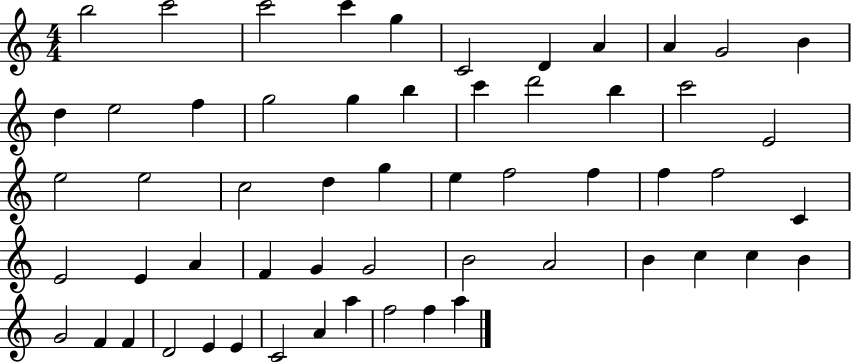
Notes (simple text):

B5/h C6/h C6/h C6/q G5/q C4/h D4/q A4/q A4/q G4/h B4/q D5/q E5/h F5/q G5/h G5/q B5/q C6/q D6/h B5/q C6/h E4/h E5/h E5/h C5/h D5/q G5/q E5/q F5/h F5/q F5/q F5/h C4/q E4/h E4/q A4/q F4/q G4/q G4/h B4/h A4/h B4/q C5/q C5/q B4/q G4/h F4/q F4/q D4/h E4/q E4/q C4/h A4/q A5/q F5/h F5/q A5/q